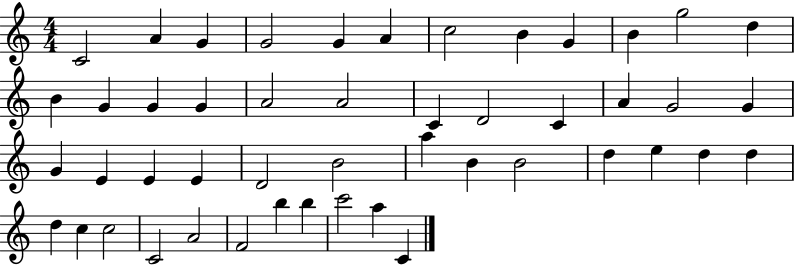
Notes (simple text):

C4/h A4/q G4/q G4/h G4/q A4/q C5/h B4/q G4/q B4/q G5/h D5/q B4/q G4/q G4/q G4/q A4/h A4/h C4/q D4/h C4/q A4/q G4/h G4/q G4/q E4/q E4/q E4/q D4/h B4/h A5/q B4/q B4/h D5/q E5/q D5/q D5/q D5/q C5/q C5/h C4/h A4/h F4/h B5/q B5/q C6/h A5/q C4/q